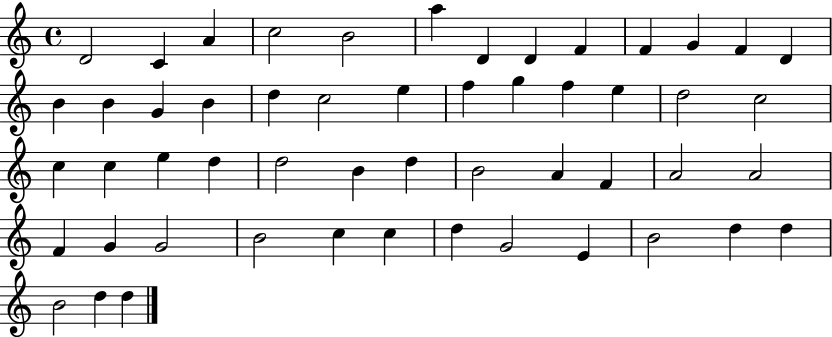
D4/h C4/q A4/q C5/h B4/h A5/q D4/q D4/q F4/q F4/q G4/q F4/q D4/q B4/q B4/q G4/q B4/q D5/q C5/h E5/q F5/q G5/q F5/q E5/q D5/h C5/h C5/q C5/q E5/q D5/q D5/h B4/q D5/q B4/h A4/q F4/q A4/h A4/h F4/q G4/q G4/h B4/h C5/q C5/q D5/q G4/h E4/q B4/h D5/q D5/q B4/h D5/q D5/q